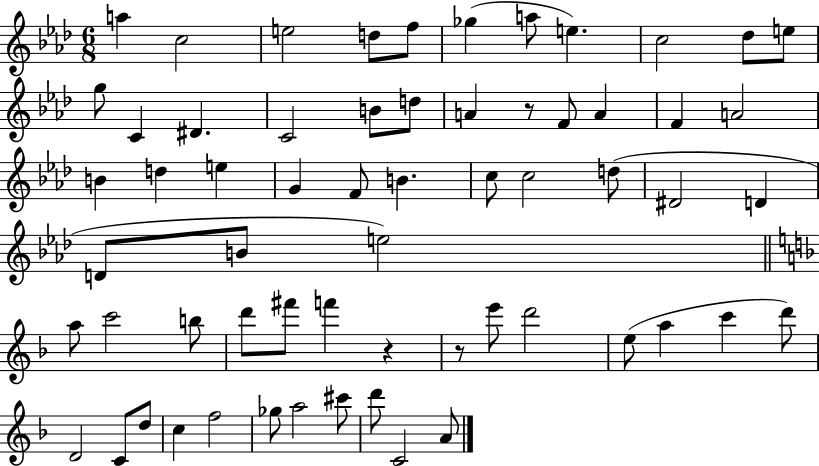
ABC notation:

X:1
T:
M:6/8
L:1/8
K:Ab
=a2 c4 | =e4 =d f | (_g2 =a =e3) | c4 d =e |
g C2 ^D3 | C4 =B =d | =A2 z F =A2 | F2 =A4 |
=B2 =d2 =e2 | G2 F =B3 | c c4 (=d | ^D4 =D2 |
=D =B =e4) ||
K:F
a c'4 =b | d' ^f' =f'2 z2 | z e' d'4 | (e a2 c'2 d') |
D4 C d | c2 f4 | _g a4 ^c' | d' C4 A |]